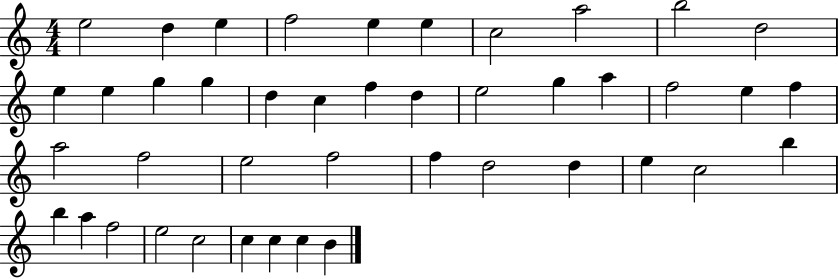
X:1
T:
M:4/4
L:1/8
K:C
e4 d2 e2 | f4 e2 e2 | c4 a4 | b4 d4 |
e2 e2 g2 g2 | d2 c2 f2 d2 | e4 g2 a2 | f4 e2 f2 |
a4 f4 | e4 f4 | f2 d4 d2 | e2 c4 b2 |
b2 a2 f4 | e4 c4 | c2 c2 c2 B2 |]